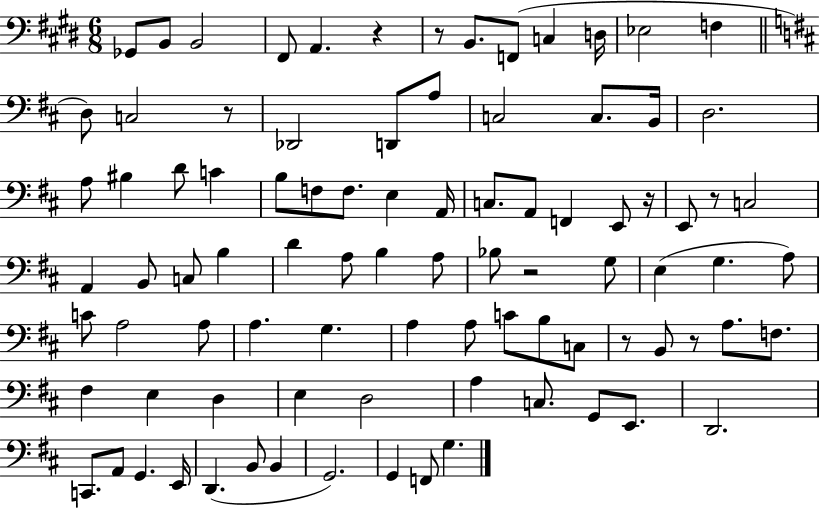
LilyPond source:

{
  \clef bass
  \numericTimeSignature
  \time 6/8
  \key e \major
  ges,8 b,8 b,2 | fis,8 a,4. r4 | r8 b,8. f,8( c4 d16 | ees2 f4 | \break \bar "||" \break \key d \major d8) c2 r8 | des,2 d,8 a8 | c2 c8. b,16 | d2. | \break a8 bis4 d'8 c'4 | b8 f8 f8. e4 a,16 | c8. a,8 f,4 e,8 r16 | e,8 r8 c2 | \break a,4 b,8 c8 b4 | d'4 a8 b4 a8 | bes8 r2 g8 | e4( g4. a8) | \break c'8 a2 a8 | a4. g4. | a4 a8 c'8 b8 c8 | r8 b,8 r8 a8. f8. | \break fis4 e4 d4 | e4 d2 | a4 c8. g,8 e,8. | d,2. | \break c,8. a,8 g,4. e,16 | d,4.( b,8 b,4 | g,2.) | g,4 f,8 g4. | \break \bar "|."
}